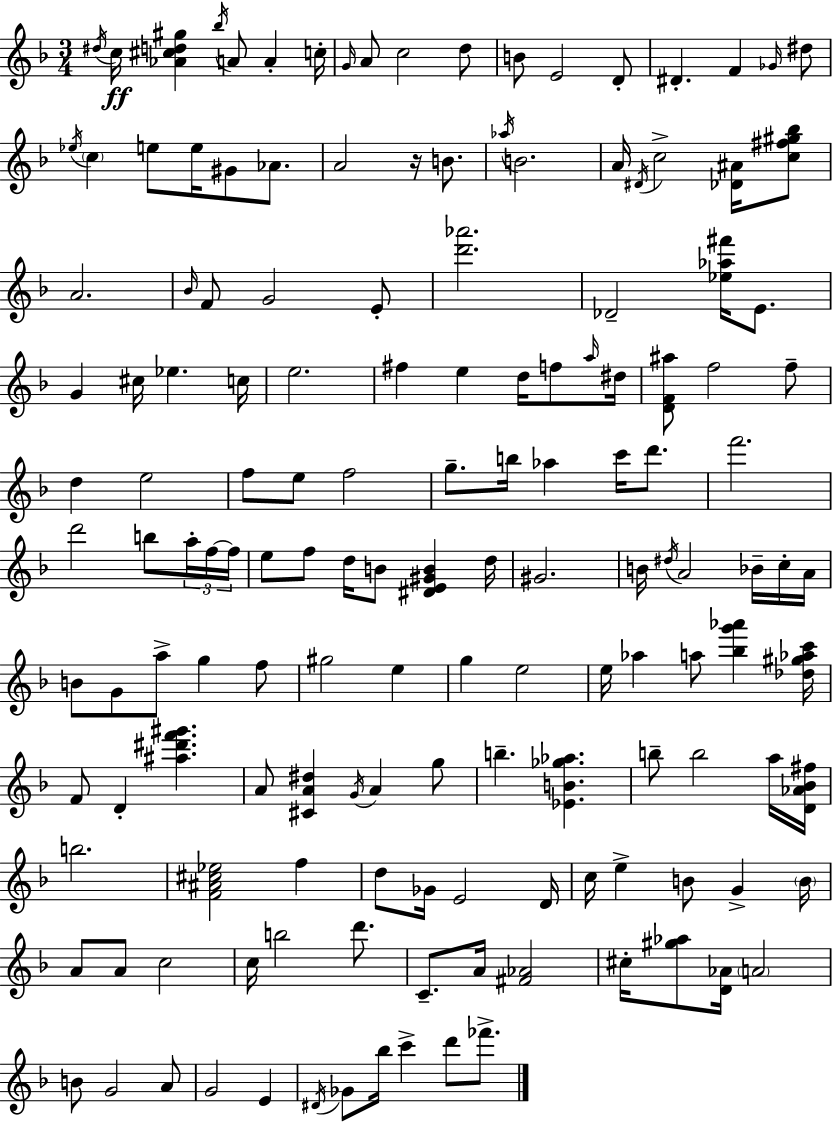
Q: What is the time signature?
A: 3/4